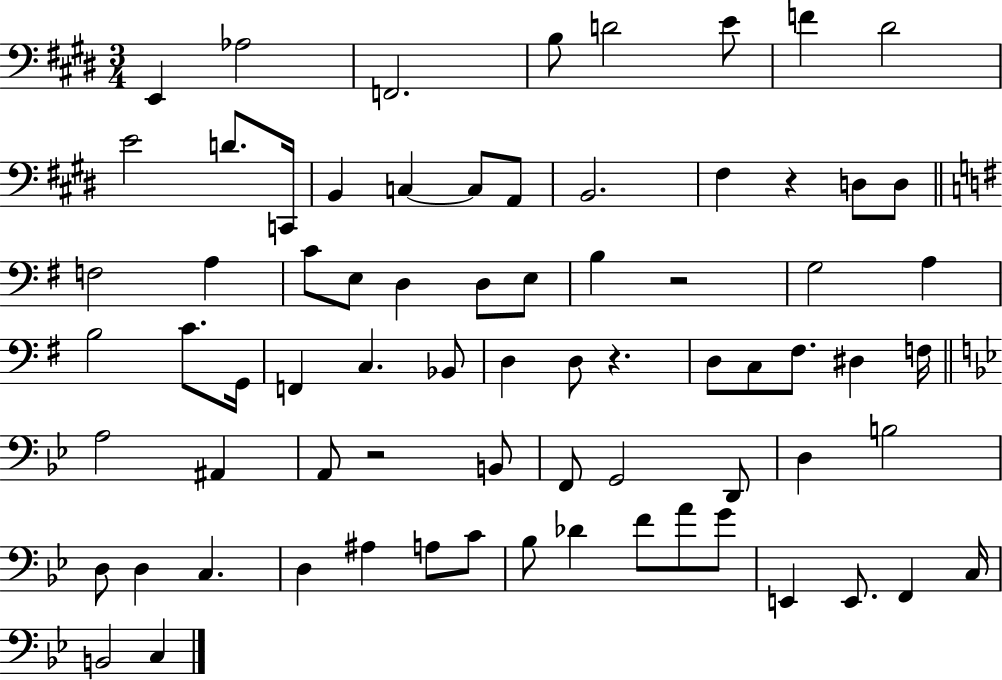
E2/q Ab3/h F2/h. B3/e D4/h E4/e F4/q D#4/h E4/h D4/e. C2/s B2/q C3/q C3/e A2/e B2/h. F#3/q R/q D3/e D3/e F3/h A3/q C4/e E3/e D3/q D3/e E3/e B3/q R/h G3/h A3/q B3/h C4/e. G2/s F2/q C3/q. Bb2/e D3/q D3/e R/q. D3/e C3/e F#3/e. D#3/q F3/s A3/h A#2/q A2/e R/h B2/e F2/e G2/h D2/e D3/q B3/h D3/e D3/q C3/q. D3/q A#3/q A3/e C4/e Bb3/e Db4/q F4/e A4/e G4/e E2/q E2/e. F2/q C3/s B2/h C3/q